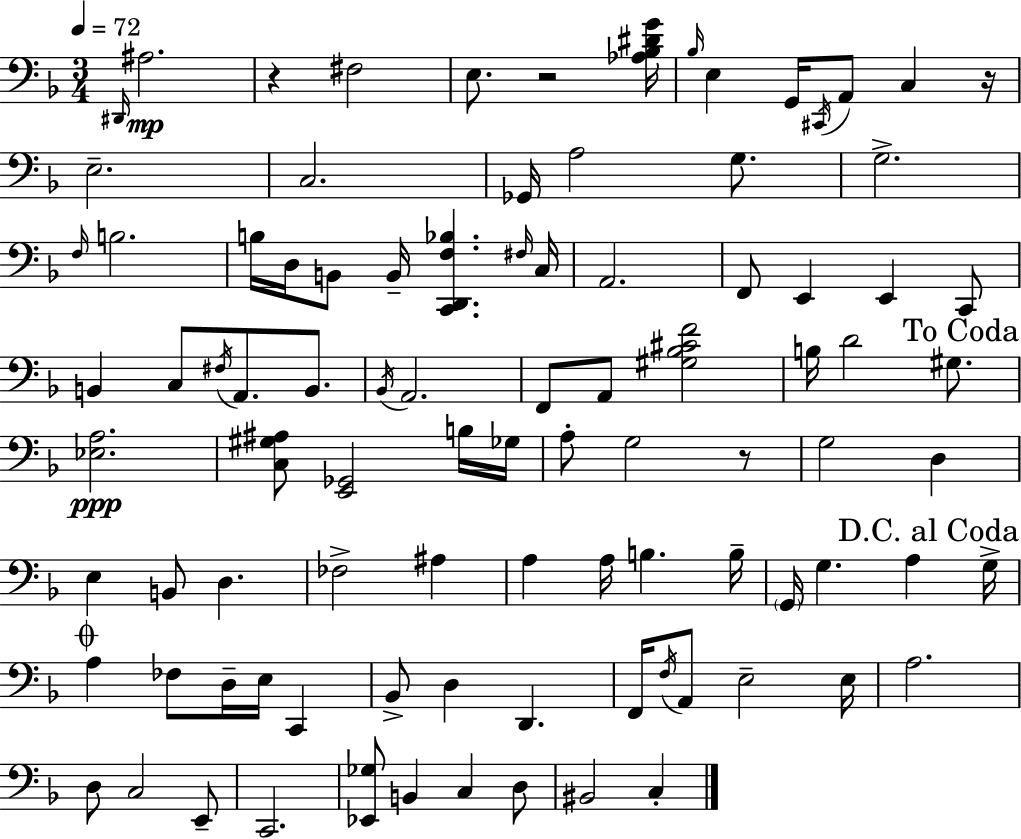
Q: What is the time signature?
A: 3/4